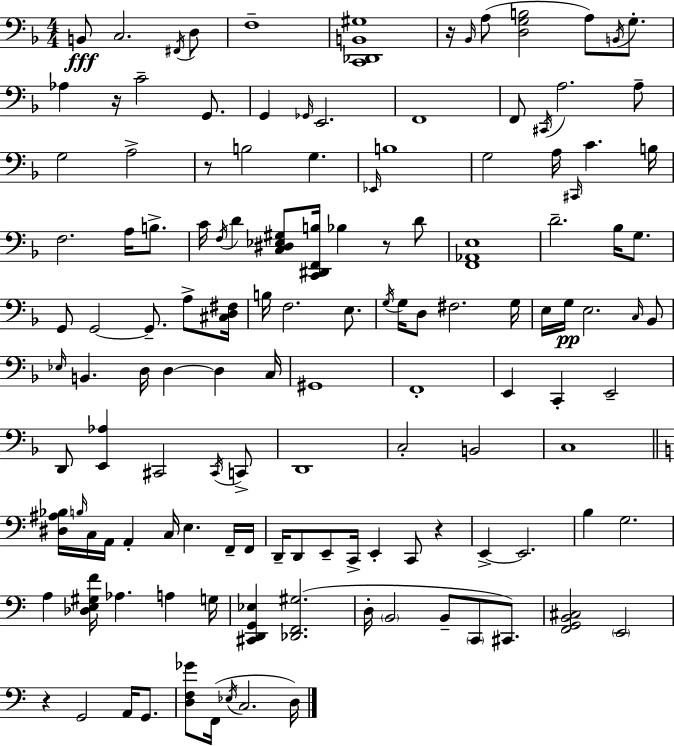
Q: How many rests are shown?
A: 6